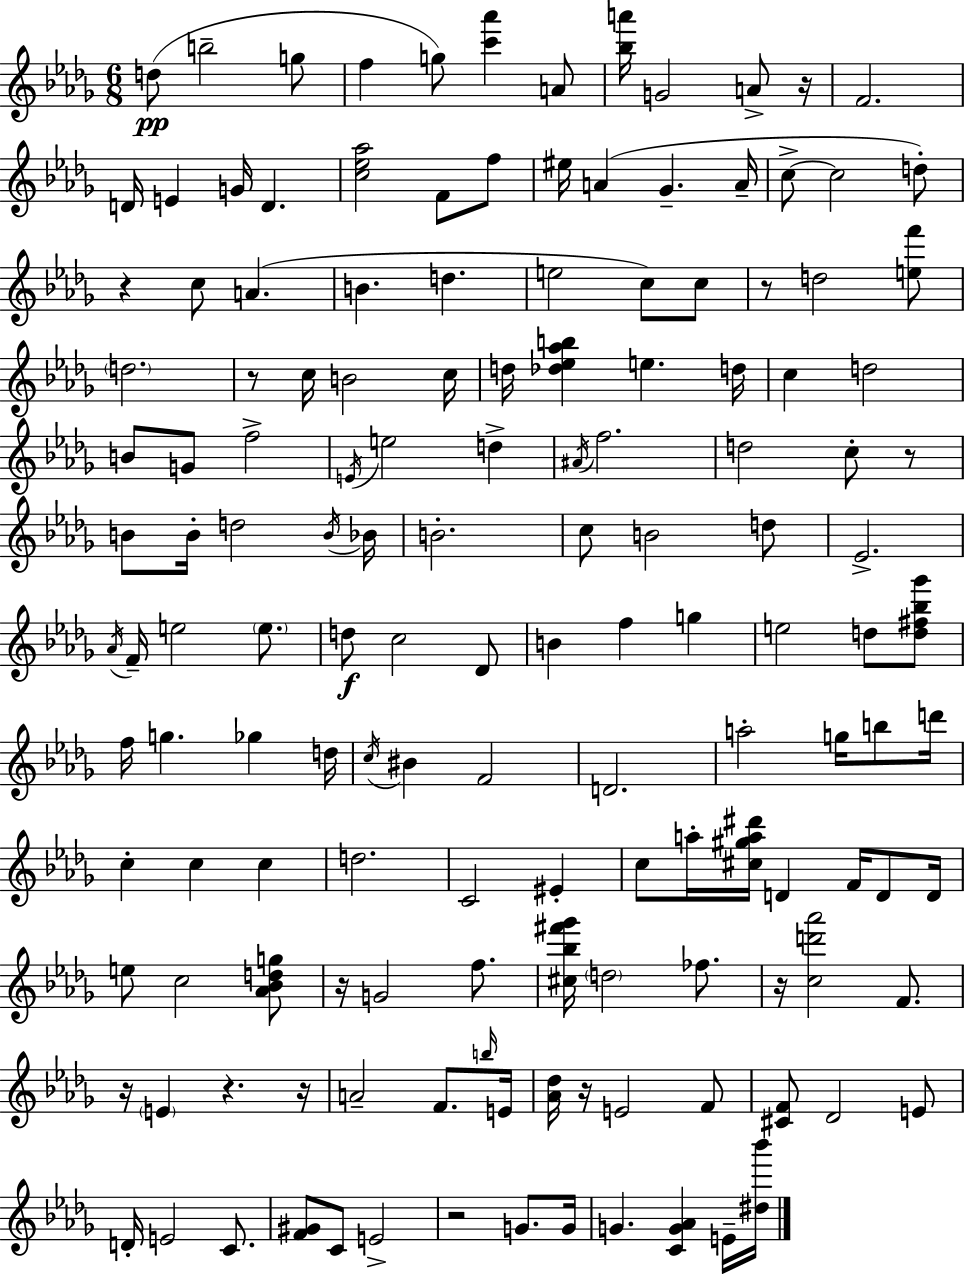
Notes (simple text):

D5/e B5/h G5/e F5/q G5/e [C6,Ab6]/q A4/e [Bb5,A6]/s G4/h A4/e R/s F4/h. D4/s E4/q G4/s D4/q. [C5,Eb5,Ab5]/h F4/e F5/e E#5/s A4/q Gb4/q. A4/s C5/e C5/h D5/e R/q C5/e A4/q. B4/q. D5/q. E5/h C5/e C5/e R/e D5/h [E5,F6]/e D5/h. R/e C5/s B4/h C5/s D5/s [Db5,Eb5,Ab5,B5]/q E5/q. D5/s C5/q D5/h B4/e G4/e F5/h {E4/s} E5/h D5/q {A#4/s} F5/h. D5/h C5/e R/e B4/e B4/s D5/h {B4/s} Bb4/s B4/h. C5/e B4/h D5/e Eb4/h. {Ab4/s} F4/s E5/h E5/e. D5/e C5/h Db4/e B4/q F5/q G5/q E5/h D5/e [D5,F#5,Bb5,Gb6]/e F5/s G5/q. Gb5/q D5/s {C5/s} B#4/q F4/h D4/h. A5/h G5/s B5/e D6/s C5/q C5/q C5/q D5/h. C4/h E#4/q C5/e A5/s [C#5,G#5,A5,D#6]/s D4/q F4/s D4/e D4/s E5/e C5/h [Ab4,Bb4,D5,G5]/e R/s G4/h F5/e. [C#5,Bb5,F#6,Gb6]/s D5/h Fb5/e. R/s [C5,D6,Ab6]/h F4/e. R/s E4/q R/q. R/s A4/h F4/e. {B5/s} E4/s [Ab4,Db5]/s R/s E4/h F4/e [C#4,F4]/e Db4/h E4/e D4/s E4/h C4/e. [F4,G#4]/e C4/e E4/h R/h G4/e. G4/s G4/q. [C4,G4,Ab4]/q E4/s [D#5,Bb6]/s